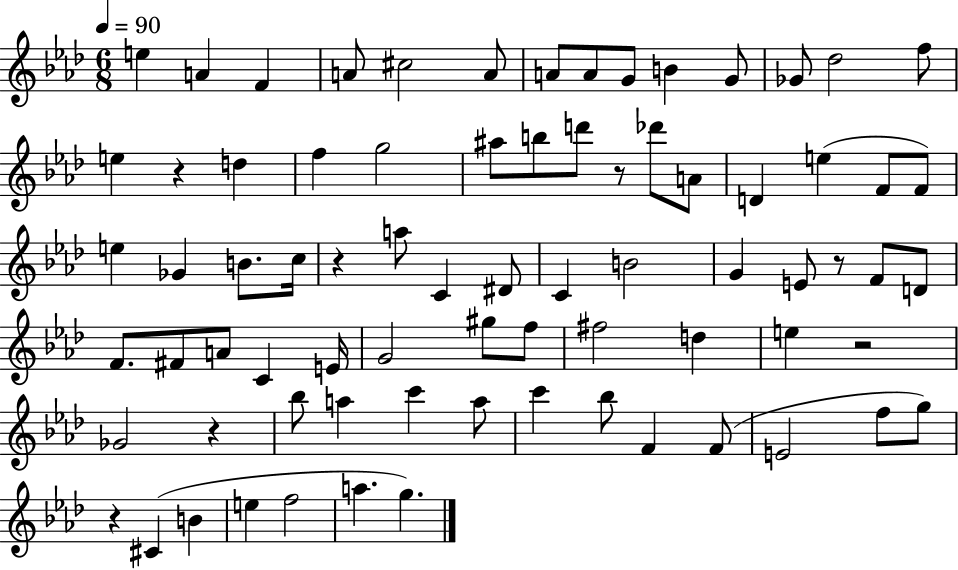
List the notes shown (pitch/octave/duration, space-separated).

E5/q A4/q F4/q A4/e C#5/h A4/e A4/e A4/e G4/e B4/q G4/e Gb4/e Db5/h F5/e E5/q R/q D5/q F5/q G5/h A#5/e B5/e D6/e R/e Db6/e A4/e D4/q E5/q F4/e F4/e E5/q Gb4/q B4/e. C5/s R/q A5/e C4/q D#4/e C4/q B4/h G4/q E4/e R/e F4/e D4/e F4/e. F#4/e A4/e C4/q E4/s G4/h G#5/e F5/e F#5/h D5/q E5/q R/h Gb4/h R/q Bb5/e A5/q C6/q A5/e C6/q Bb5/e F4/q F4/e E4/h F5/e G5/e R/q C#4/q B4/q E5/q F5/h A5/q. G5/q.